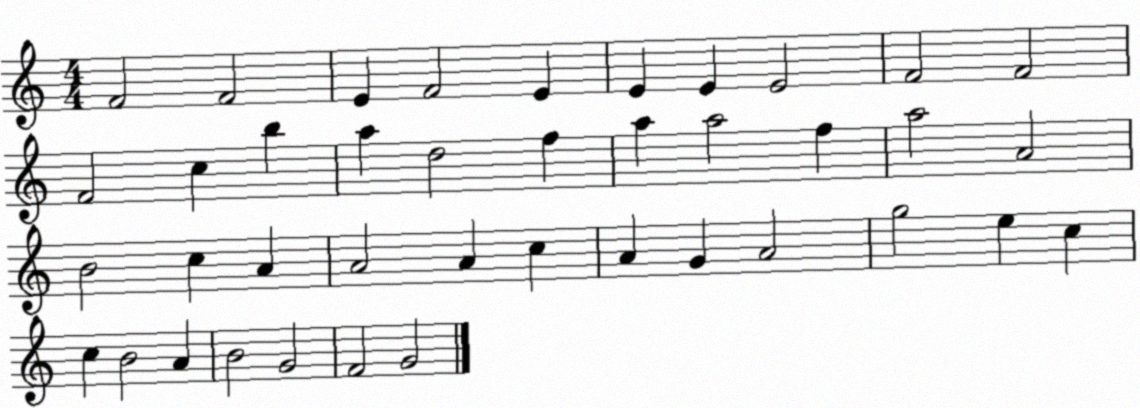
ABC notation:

X:1
T:
M:4/4
L:1/8
K:C
F4 F4 | E2 F4 E2 | E2 E2 E4 | F4 F4 |
F4 c2 b2 | a2 d4 f2 | a2 a4 f2 | a4 A4 |
B4 c2 A2 | A4 A2 c2 | A2 G2 A4 | g4 e2 c2 |
c2 B4 A2 | B4 G4 | F4 G4 |]